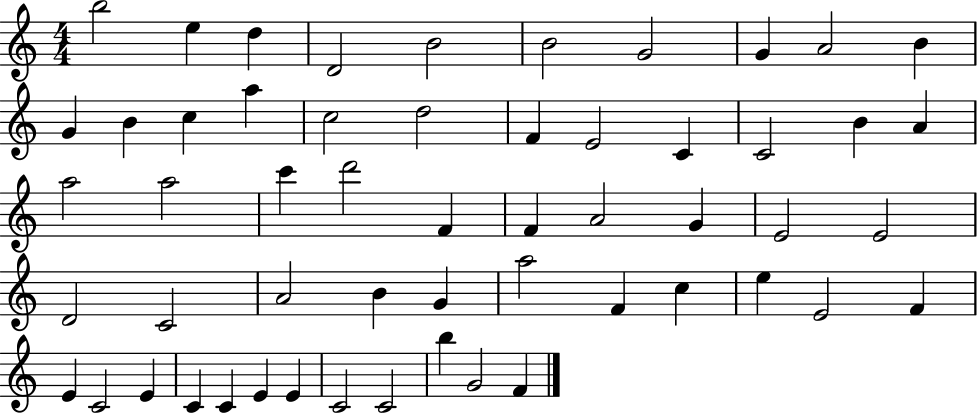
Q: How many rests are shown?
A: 0